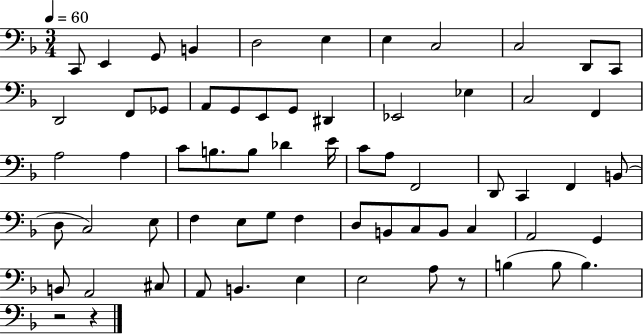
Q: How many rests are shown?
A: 3